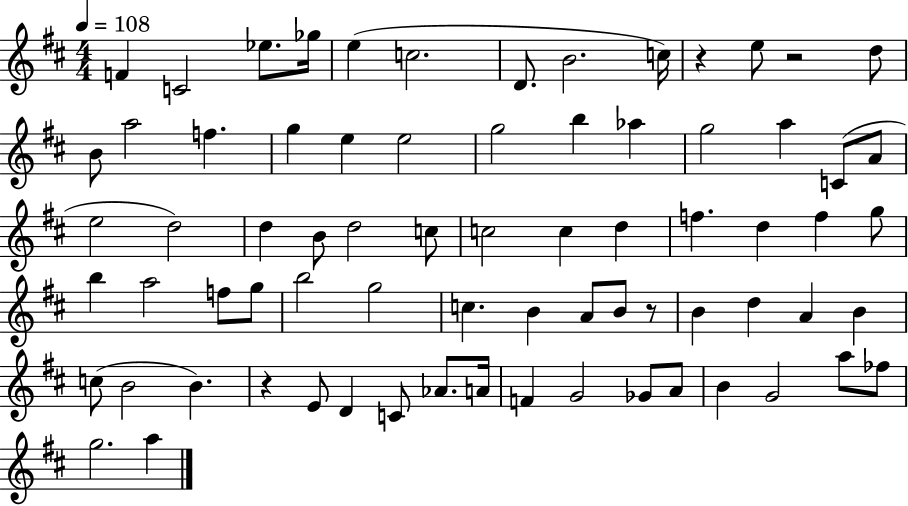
{
  \clef treble
  \numericTimeSignature
  \time 4/4
  \key d \major
  \tempo 4 = 108
  f'4 c'2 ees''8. ges''16 | e''4( c''2. | d'8. b'2. c''16) | r4 e''8 r2 d''8 | \break b'8 a''2 f''4. | g''4 e''4 e''2 | g''2 b''4 aes''4 | g''2 a''4 c'8( a'8 | \break e''2 d''2) | d''4 b'8 d''2 c''8 | c''2 c''4 d''4 | f''4. d''4 f''4 g''8 | \break b''4 a''2 f''8 g''8 | b''2 g''2 | c''4. b'4 a'8 b'8 r8 | b'4 d''4 a'4 b'4 | \break c''8( b'2 b'4.) | r4 e'8 d'4 c'8 aes'8. a'16 | f'4 g'2 ges'8 a'8 | b'4 g'2 a''8 fes''8 | \break g''2. a''4 | \bar "|."
}